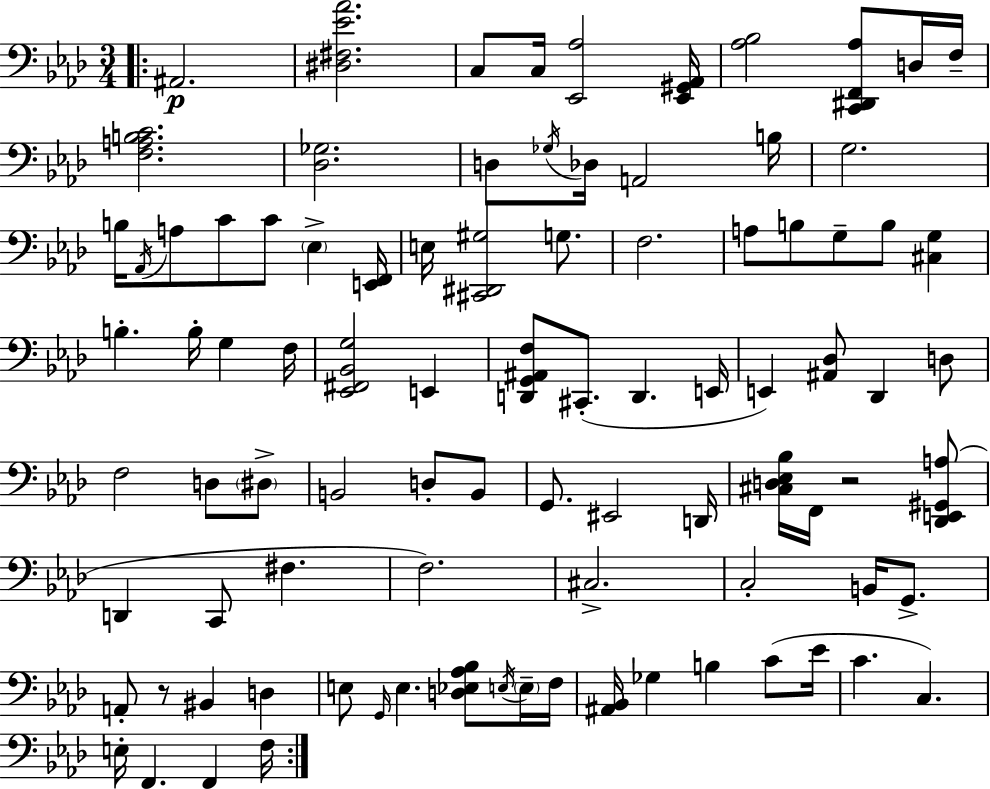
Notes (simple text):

A#2/h. [D#3,F#3,Eb4,Ab4]/h. C3/e C3/s [Eb2,Ab3]/h [Eb2,G#2,Ab2]/s [Ab3,Bb3]/h [C2,D#2,F2,Ab3]/e D3/s F3/s [F3,A3,B3,C4]/h. [Db3,Gb3]/h. D3/e {Gb3/s} Db3/s A2/h B3/s G3/h. B3/s {Ab2/s} A3/e C4/e C4/e Eb3/q [E2,F2]/s E3/s [C#2,D#2,G#3]/h G3/e. F3/h. A3/e B3/e G3/e B3/e [C#3,G3]/q B3/q. B3/s G3/q F3/s [Eb2,F#2,Bb2,G3]/h E2/q [D2,G2,A#2,F3]/e C#2/e. D2/q. E2/s E2/q [A#2,Db3]/e Db2/q D3/e F3/h D3/e D#3/e B2/h D3/e B2/e G2/e. E#2/h D2/s [C#3,D3,Eb3,Bb3]/s F2/s R/h [Db2,E2,G#2,A3]/e D2/q C2/e F#3/q. F3/h. C#3/h. C3/h B2/s G2/e. A2/e R/e B#2/q D3/q E3/e {G2/s} E3/q. [D3,Eb3,Ab3,Bb3]/e {E3/s} E3/s F3/s [A#2,Bb2]/s Gb3/q B3/q C4/e Eb4/s C4/q. C3/q. E3/s F2/q. F2/q F3/s